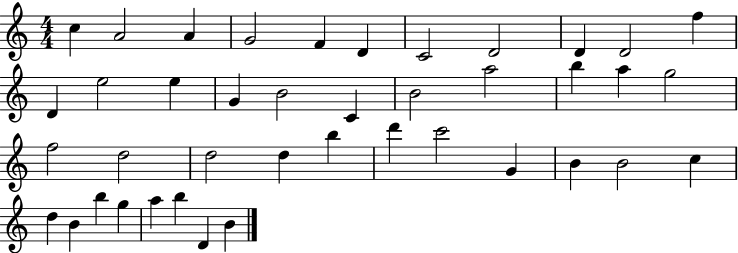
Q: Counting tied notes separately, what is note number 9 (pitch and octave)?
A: D4